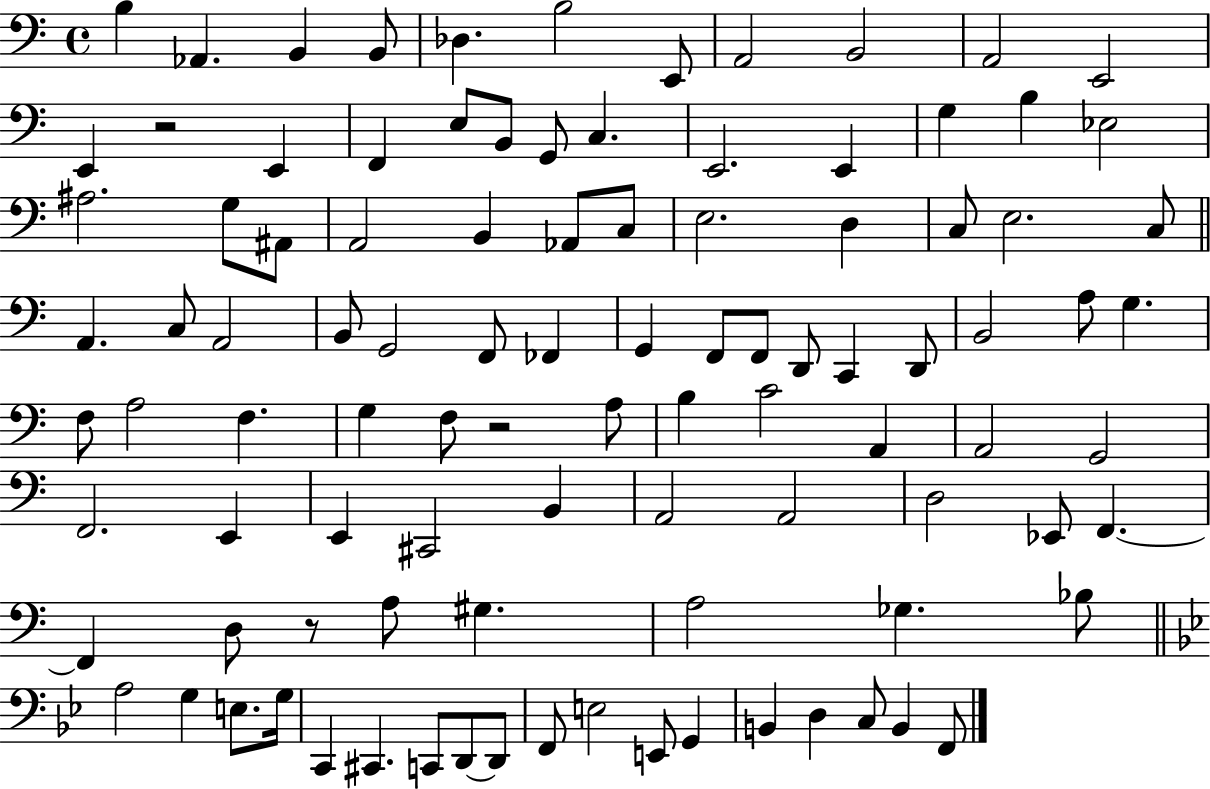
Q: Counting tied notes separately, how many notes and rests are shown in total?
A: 100